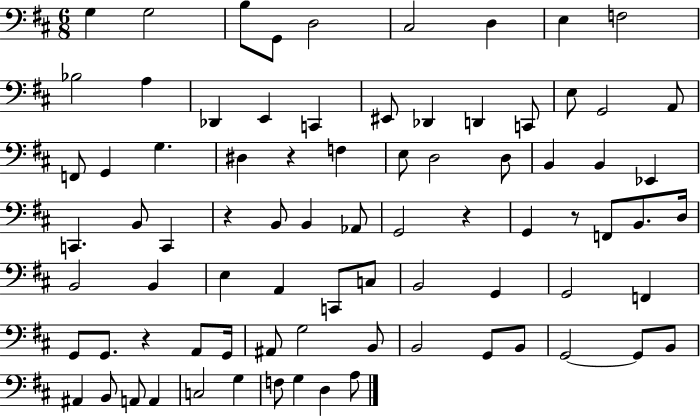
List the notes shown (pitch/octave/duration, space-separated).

G3/q G3/h B3/e G2/e D3/h C#3/h D3/q E3/q F3/h Bb3/h A3/q Db2/q E2/q C2/q E#2/e Db2/q D2/q C2/e E3/e G2/h A2/e F2/e G2/q G3/q. D#3/q R/q F3/q E3/e D3/h D3/e B2/q B2/q Eb2/q C2/q. B2/e C2/q R/q B2/e B2/q Ab2/e G2/h R/q G2/q R/e F2/e B2/e. D3/s B2/h B2/q E3/q A2/q C2/e C3/e B2/h G2/q G2/h F2/q G2/e G2/e. R/q A2/e G2/s A#2/e G3/h B2/e B2/h G2/e B2/e G2/h G2/e B2/e A#2/q B2/e A2/e A2/q C3/h G3/q F3/e G3/q D3/q A3/e